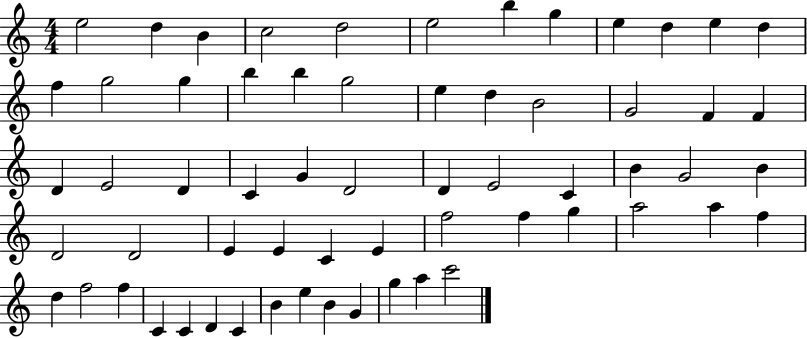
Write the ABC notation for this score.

X:1
T:
M:4/4
L:1/8
K:C
e4 d2 B2 | c4 d4 | e4 b2 g2 | e2 d2 e2 d2 |
f2 g4 g2 | b2 b2 g4 | e2 d2 B4 | G4 F2 F2 |
D2 E4 D2 | C2 G2 D4 | D2 E4 C2 | B2 G4 B2 |
D4 D4 | E2 E2 C2 E2 | f4 f2 g2 | a4 a2 f2 |
d2 f4 f2 | C2 C2 D2 C2 | B2 e2 B2 G2 | g2 a2 c'4 |]